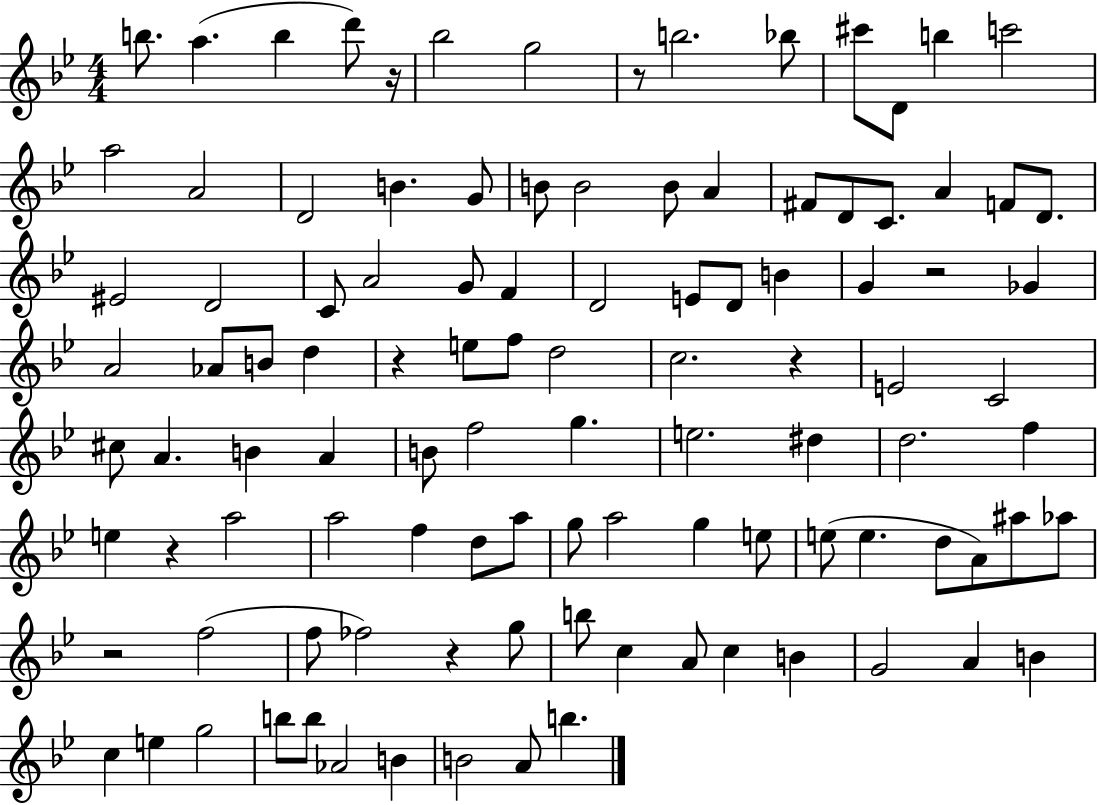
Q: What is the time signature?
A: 4/4